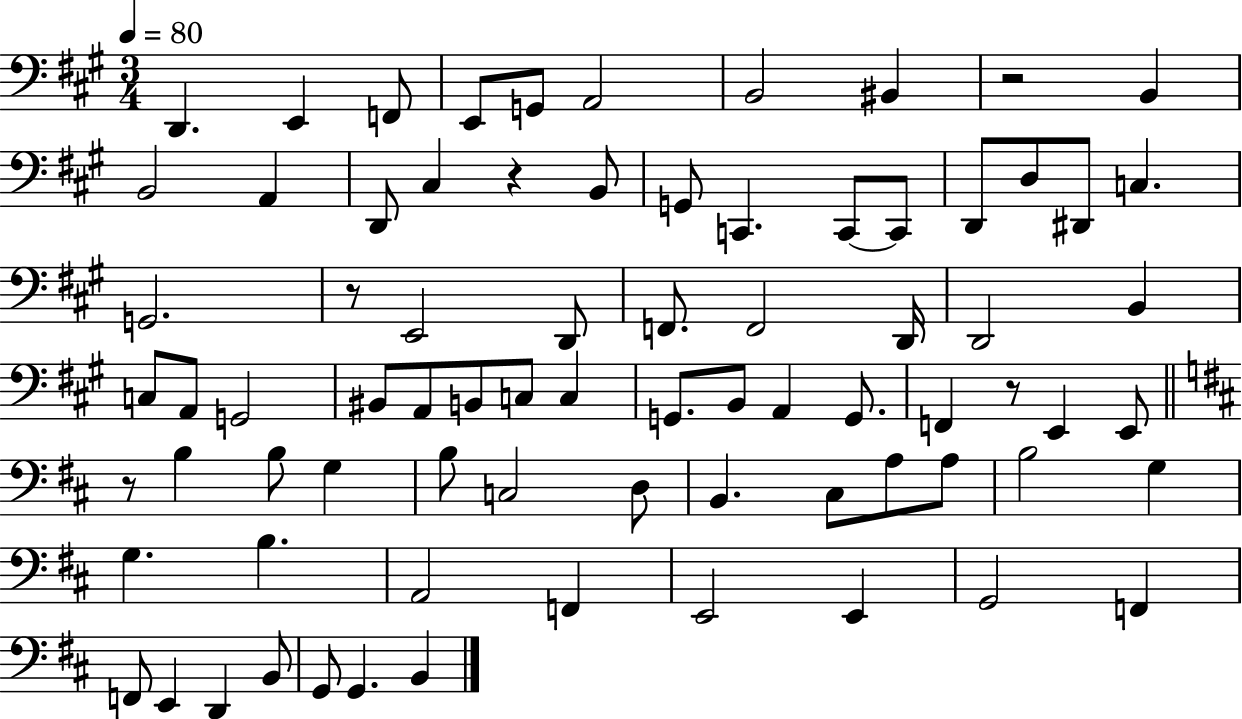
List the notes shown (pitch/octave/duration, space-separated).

D2/q. E2/q F2/e E2/e G2/e A2/h B2/h B#2/q R/h B2/q B2/h A2/q D2/e C#3/q R/q B2/e G2/e C2/q. C2/e C2/e D2/e D3/e D#2/e C3/q. G2/h. R/e E2/h D2/e F2/e. F2/h D2/s D2/h B2/q C3/e A2/e G2/h B#2/e A2/e B2/e C3/e C3/q G2/e. B2/e A2/q G2/e. F2/q R/e E2/q E2/e R/e B3/q B3/e G3/q B3/e C3/h D3/e B2/q. C#3/e A3/e A3/e B3/h G3/q G3/q. B3/q. A2/h F2/q E2/h E2/q G2/h F2/q F2/e E2/q D2/q B2/e G2/e G2/q. B2/q